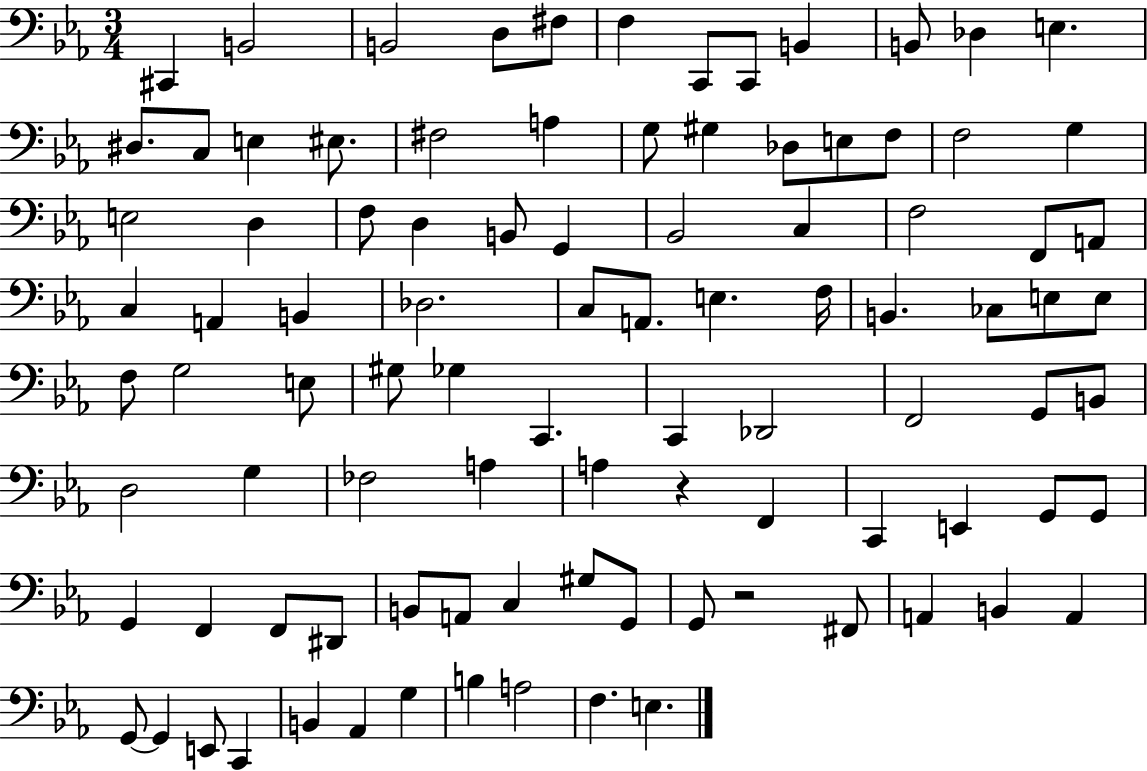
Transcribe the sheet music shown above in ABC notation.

X:1
T:
M:3/4
L:1/8
K:Eb clef=bass
^C,,2 =B,,4 | =B,,4 D, ^F, | F,2 C,, C,, =B,,2 | =B,, _D,2 =E,3 |
^D,3/2 C, =E,2 ^E,3/2 | ^F,4 =A,2 | G, ^G,2 _D, =E, F, | F,4 G,2 |
=E,4 D,2 | F, D,2 =B,, G,,2 | B,,4 C,2 | F,4 F,, =A,, |
C,2 =A,,2 =B,,2 | _D,6 | C, =A,,3/2 =E,3 F,/2 | =B,,3 _C, =E, =E, |
F, G,4 =E, | ^G, _G,2 C,,3 | C,,2 _D,,4 | F,,4 G,, =B,, |
D,4 G,2 | _F,4 =A,2 | =A,2 z2 F,,2 | C,,2 =E,,2 G,, G,, |
G,,2 F,,2 F,, ^D,, | =B,, =A,, C,2 ^G, =G,, | G,, z4 ^F,, | =A,,2 =B,,2 =A,,2 |
G,,- G,,2 =E,, C,,2 | =B,,2 A,,2 G,2 | =B,2 =A,4 | F,3 =E,3 |]